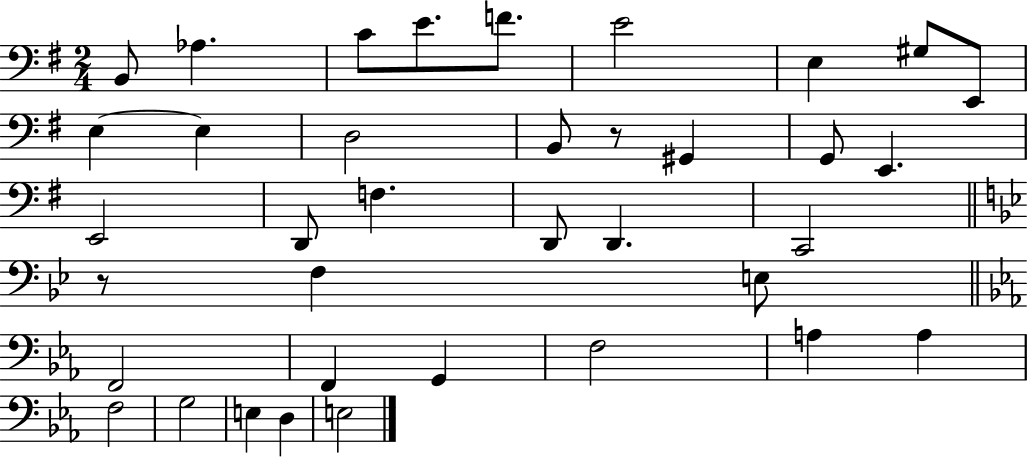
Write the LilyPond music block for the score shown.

{
  \clef bass
  \numericTimeSignature
  \time 2/4
  \key g \major
  b,8 aes4. | c'8 e'8. f'8. | e'2 | e4 gis8 e,8 | \break e4~ e4 | d2 | b,8 r8 gis,4 | g,8 e,4. | \break e,2 | d,8 f4. | d,8 d,4. | c,2 | \break \bar "||" \break \key bes \major r8 f4 e8 | \bar "||" \break \key ees \major f,2 | f,4 g,4 | f2 | a4 a4 | \break f2 | g2 | e4 d4 | e2 | \break \bar "|."
}